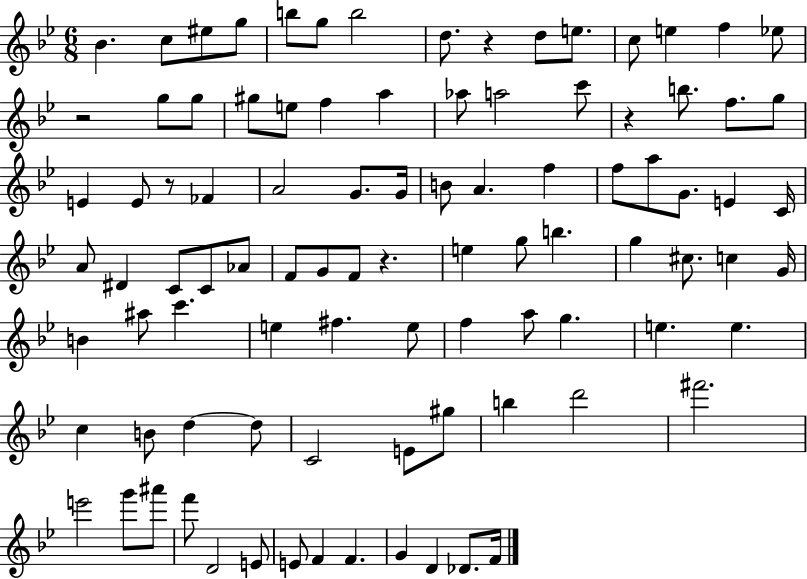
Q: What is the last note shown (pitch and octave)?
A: F4